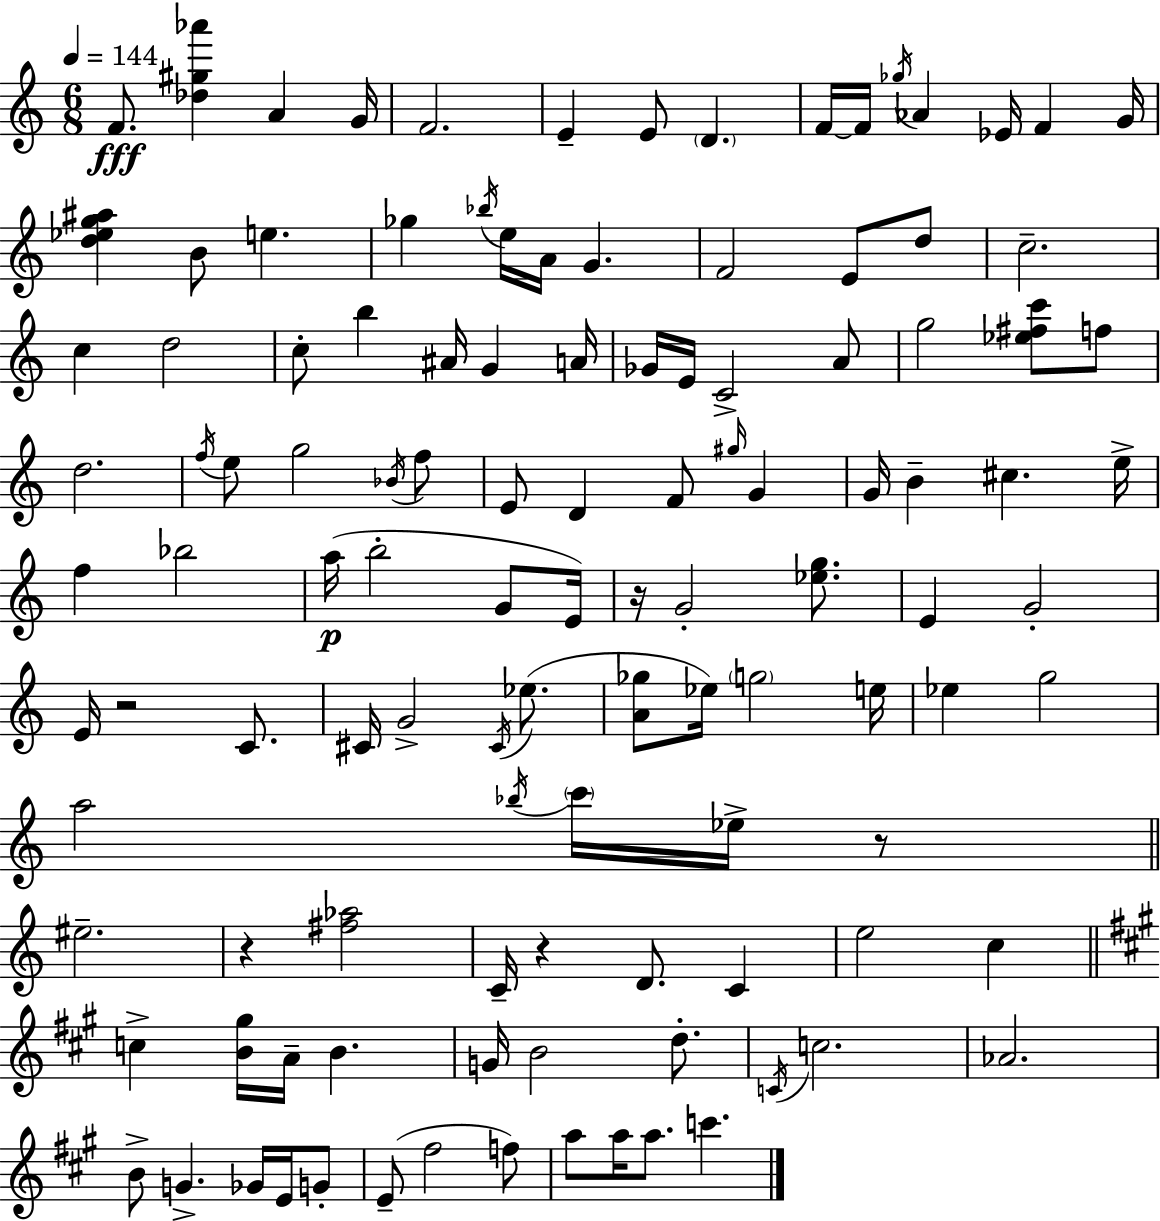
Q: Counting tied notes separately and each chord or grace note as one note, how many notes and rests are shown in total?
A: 116